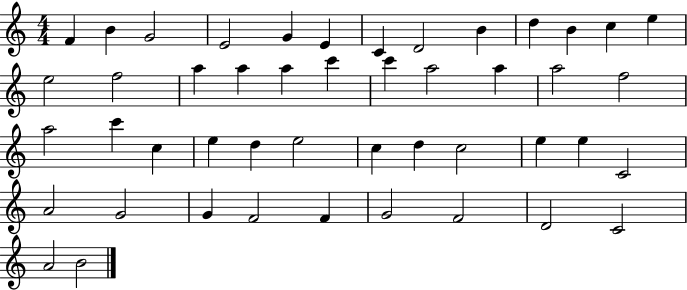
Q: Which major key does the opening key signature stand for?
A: C major